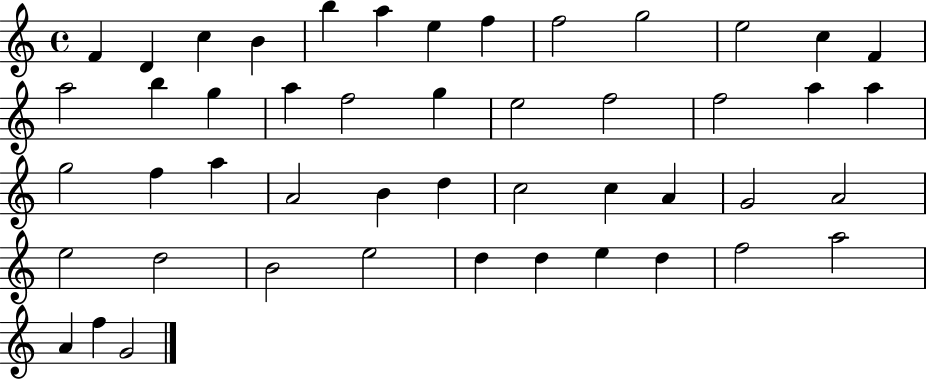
F4/q D4/q C5/q B4/q B5/q A5/q E5/q F5/q F5/h G5/h E5/h C5/q F4/q A5/h B5/q G5/q A5/q F5/h G5/q E5/h F5/h F5/h A5/q A5/q G5/h F5/q A5/q A4/h B4/q D5/q C5/h C5/q A4/q G4/h A4/h E5/h D5/h B4/h E5/h D5/q D5/q E5/q D5/q F5/h A5/h A4/q F5/q G4/h